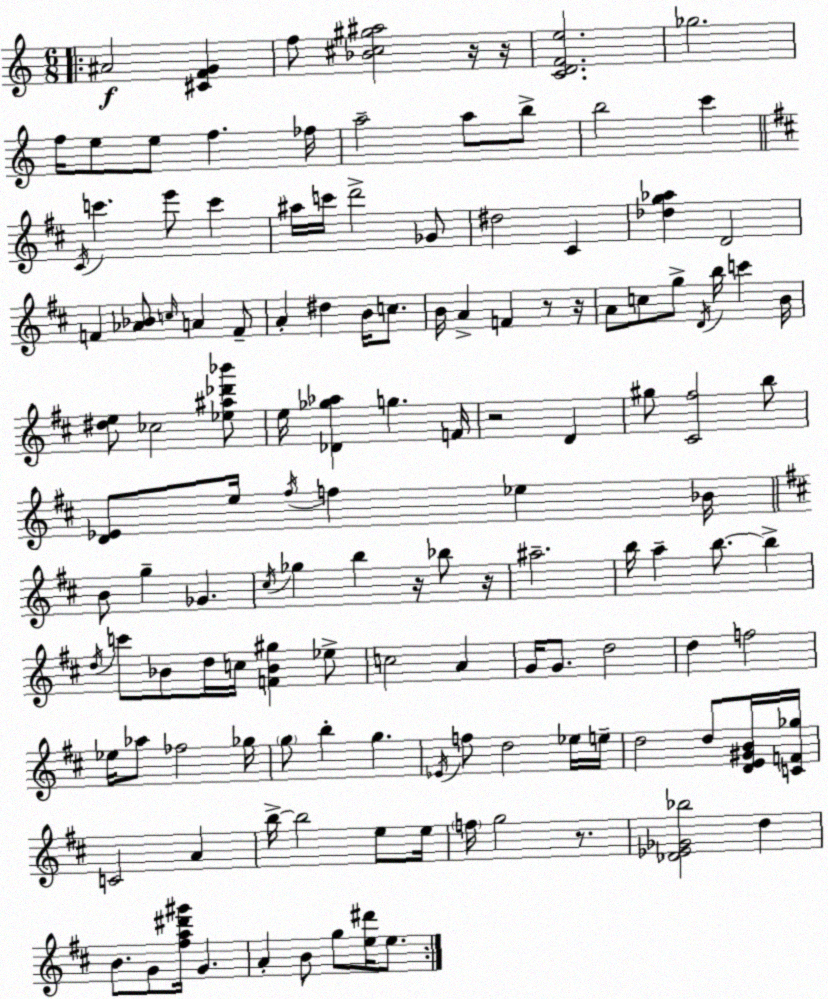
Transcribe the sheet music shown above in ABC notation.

X:1
T:
M:6/8
L:1/8
K:C
|: !f!^A4 [^CFG]2 | f [_B^c^g^a]4 z/2 z/2 | [CDFe]6 | _g6 |
f/2 e e f3 _f/2 | !tenuto!a4 a !accent!b | b4 c'2 ||
K:D
{/C/2} =c'3 e' =c'2 | ^a/2 =c'/2 !accent!d'4 _G | ^d4 C2 | [_dg_a]2 =D4 |
=F2 [_A_B] {=c/2} =A2 !tenuto!=F | .A2 ^d2 B/2 =c3/2 | B/2 !accent!A2 =F2 z z/2 | A =c !accent!g {/D/2} b/2 =c'2 B/2 |
[^de] _c4 [_e^a_d'_b'] | e/2 [_D_g_a]2 =g3 =F/2 | z4 D2 | ^g [Cf]4 b |
[D_E] =e/2 {/f/2} =f2 _e2 _B/2 ||
K:D
B !tenuto!g2 _G3 | {/c/2} _g2 b2 z/2 _b z/2 | !tenuto!^a6 | b/2 !tenuto!a2 b3/2- !accent!b2 |
{/d/2} =c' _B d/2 =c/2 [=F_B^g]2 !accent!_e | =c4 A2 | G/2 G3/2 d4 | d2 =f4 |
_e/2 _a _f4 _g/2 | g .b2 g3 | {/_E/2} =f d4 _e/2 !tenuto!=e/2 | d4 d [DE^GB]/2 [=C=F_g]/2 |
=C4 A2 | !accent!b/2- b4 e e/2 | =f/2 g4 z3/2 | [_D_E_G_b]4 =d2 |
B3/2 G [fa^d'^g']/2 =G3 | .A2 B g [e^d']/2 e3/2 :|